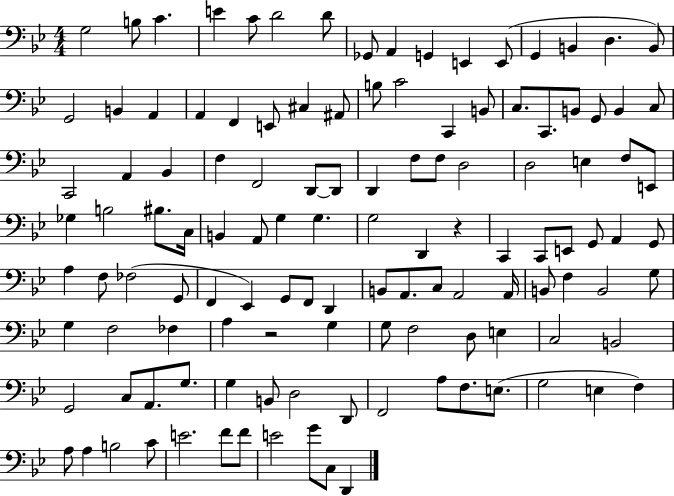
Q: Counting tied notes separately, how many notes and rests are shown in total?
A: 122